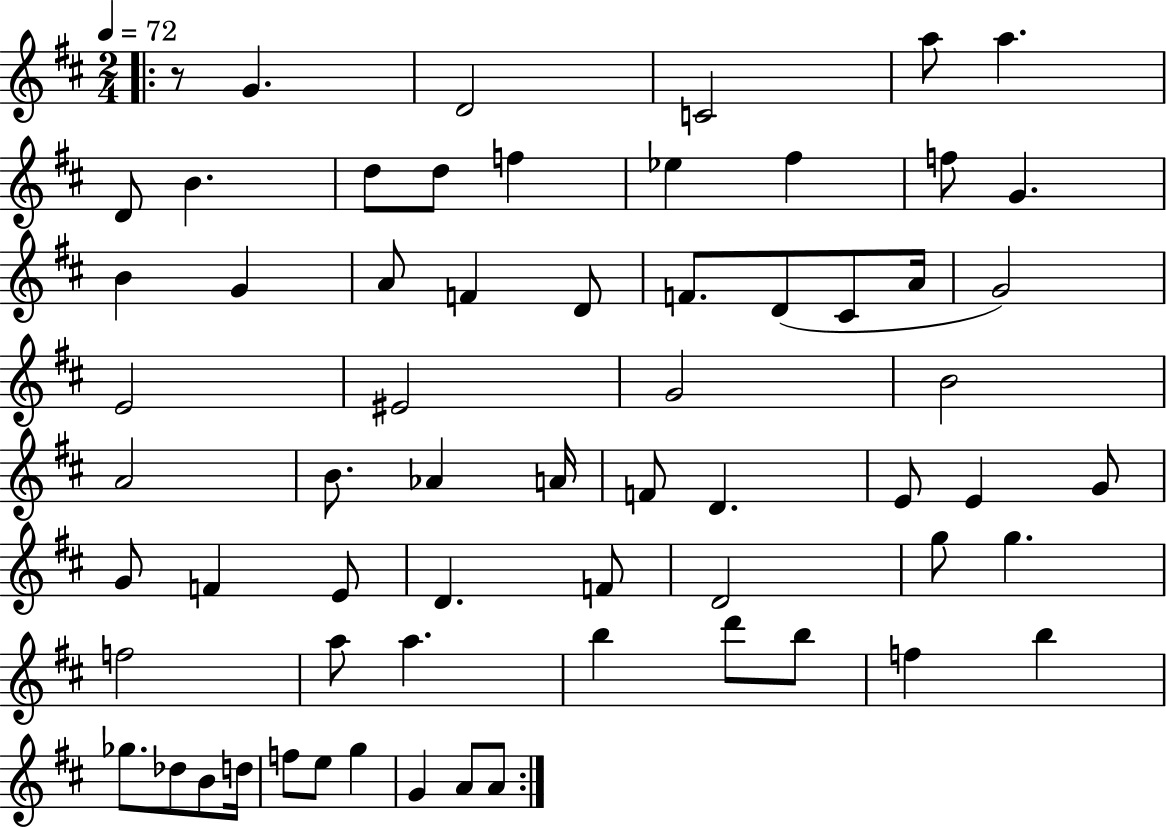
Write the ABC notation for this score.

X:1
T:
M:2/4
L:1/8
Q:1/4=72
K:D
|: z G3 | D4 | =C4 | a a3 |
D B3 | d d =f2 | _e2 f2 | =f G3 |
B2 G2 | A =F2 D | =F3/2 (D C A/2 | G4) |
E4 | ^E4 | G4 | B4 |
A4 | B3/2 _A2 =A/2 | =F D3 | E E2 G |
G =F2 E | D3 =F | D4 | g g3 |
=f4 | a a3 | b2 d' b | =f2 b2 |
_g3/2 _d B =d/2 | =f e g2 | G2 A A :|